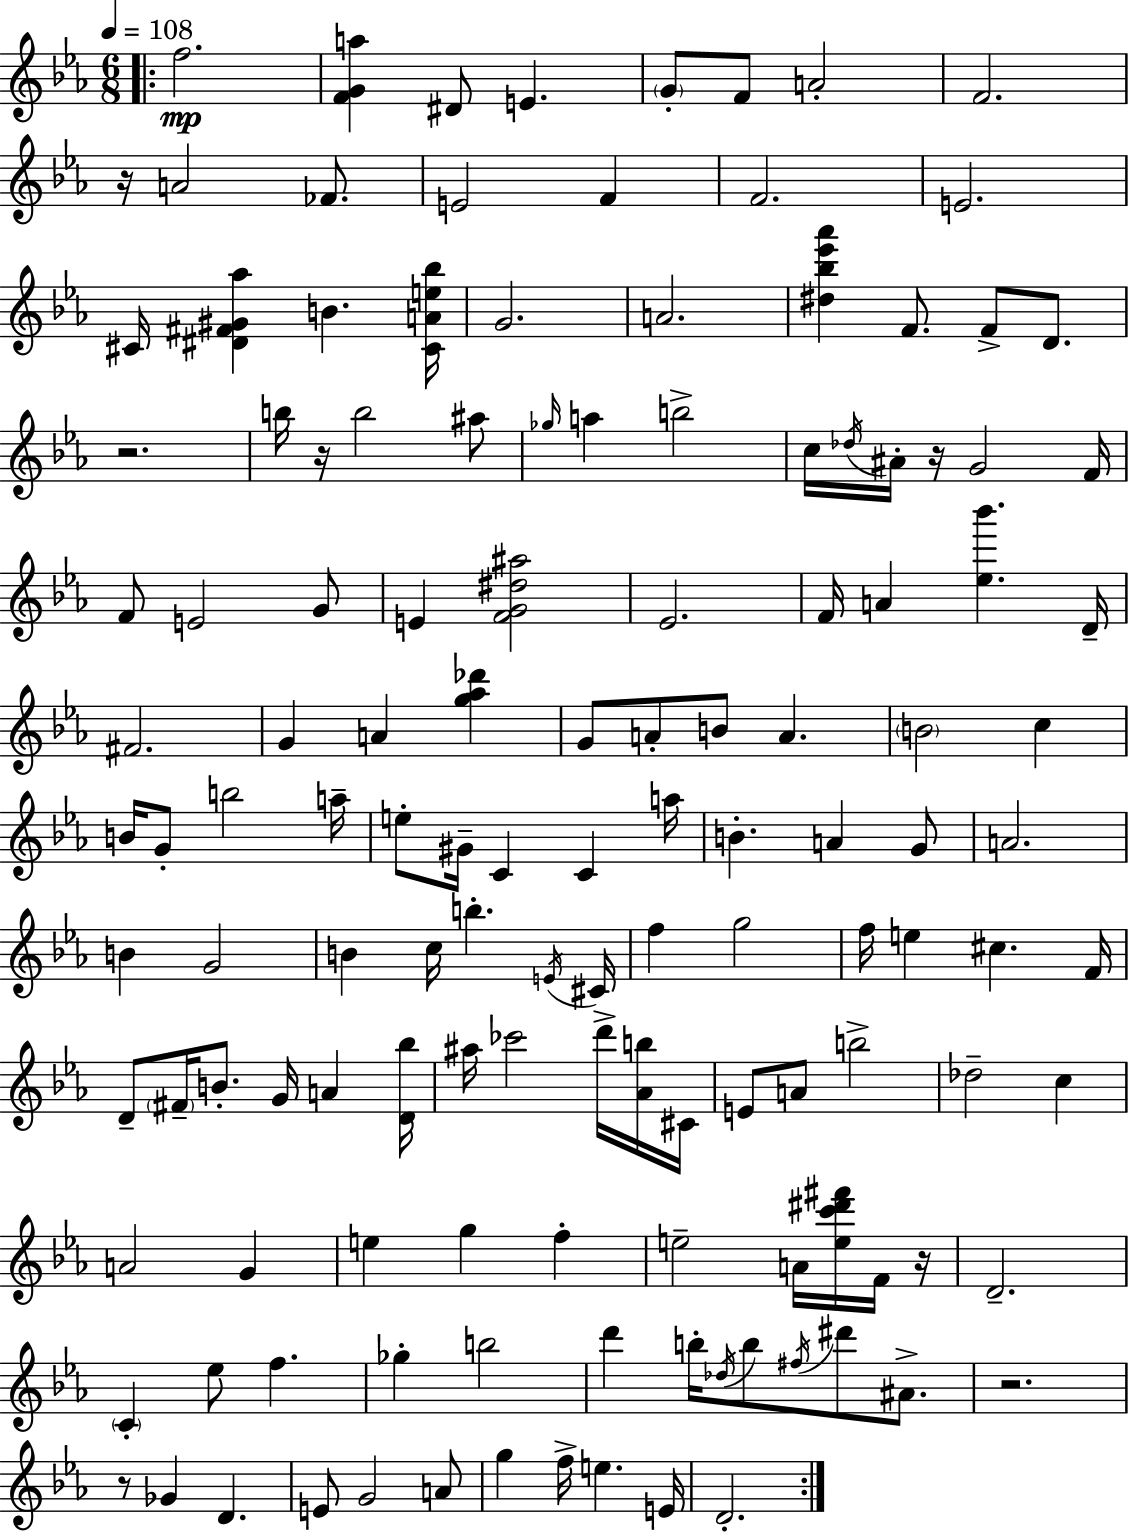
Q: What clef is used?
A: treble